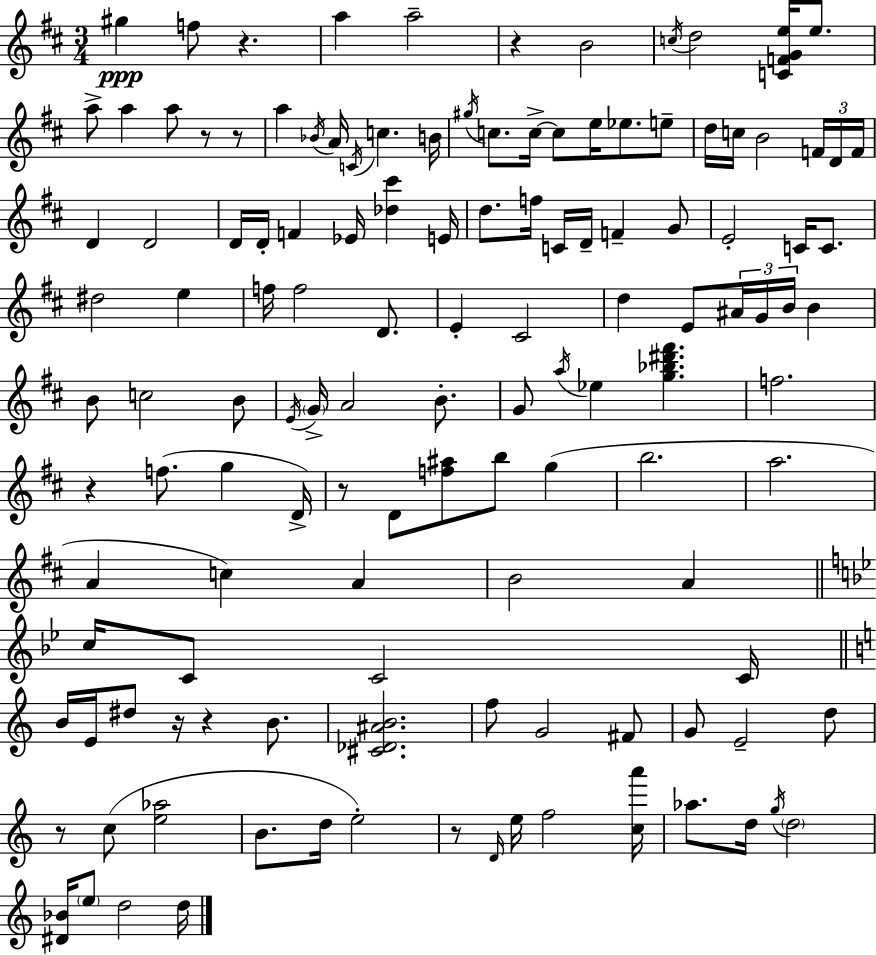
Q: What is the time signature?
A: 3/4